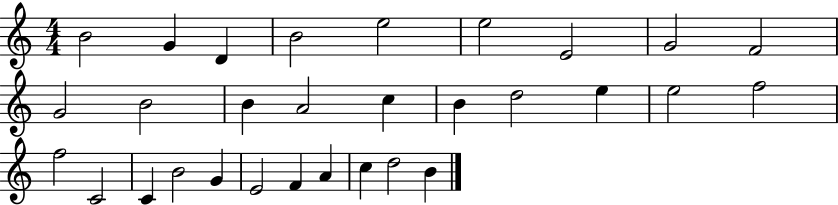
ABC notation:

X:1
T:
M:4/4
L:1/8
K:C
B4 G2 D2 | B4 e4 | e4 E4 | G4 F4 |
G4 B4 | B2 A4 c2 | B2 d4 e2 | e4 f4 |
f4 C4 | C2 B4 G2 | E4 F2 A2 | c2 d4 B2 |]